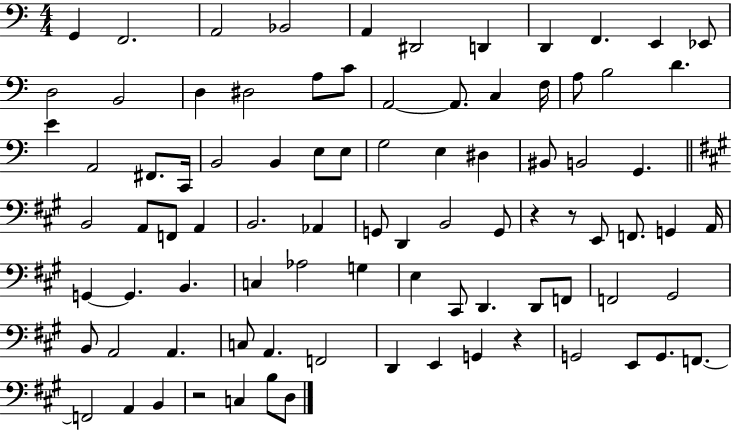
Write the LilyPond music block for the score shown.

{
  \clef bass
  \numericTimeSignature
  \time 4/4
  \key c \major
  g,4 f,2. | a,2 bes,2 | a,4 dis,2 d,4 | d,4 f,4. e,4 ees,8 | \break d2 b,2 | d4 dis2 a8 c'8 | a,2~ a,8. c4 f16 | a8 b2 d'4. | \break e'4 a,2 fis,8. c,16 | b,2 b,4 e8 e8 | g2 e4 dis4 | bis,8 b,2 g,4. | \break \bar "||" \break \key a \major b,2 a,8 f,8 a,4 | b,2. aes,4 | g,8 d,4 b,2 g,8 | r4 r8 e,8 f,8. g,4 a,16 | \break g,4~ g,4. b,4. | c4 aes2 g4 | e4 cis,8 d,4. d,8 f,8 | f,2 gis,2 | \break b,8 a,2 a,4. | c8 a,4. f,2 | d,4 e,4 g,4 r4 | g,2 e,8 g,8. f,8.~ | \break f,2 a,4 b,4 | r2 c4 b8 d8 | \bar "|."
}